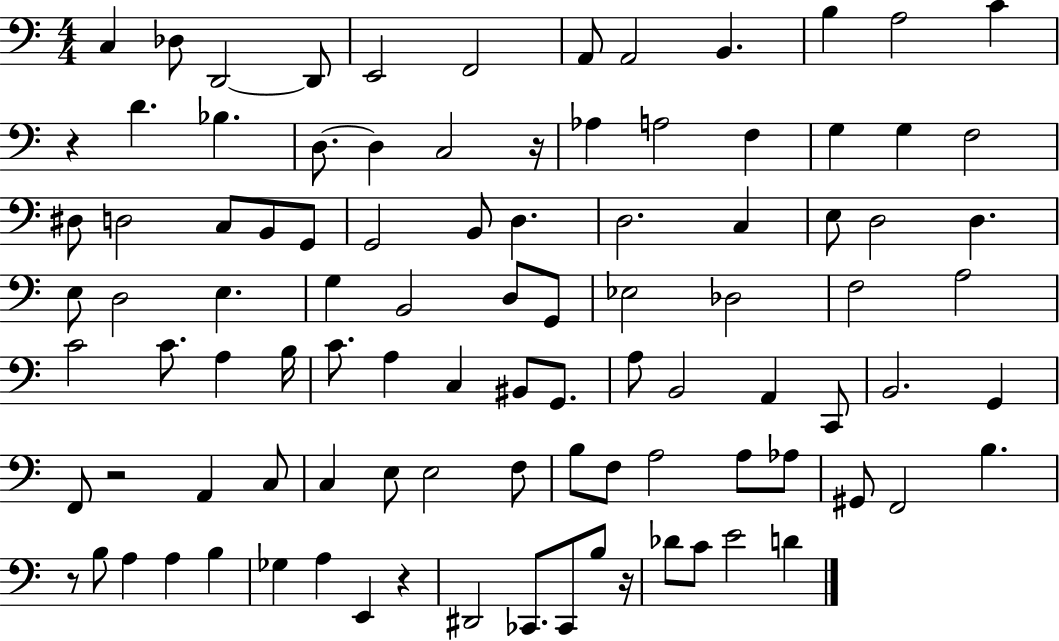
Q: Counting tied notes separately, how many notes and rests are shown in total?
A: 98